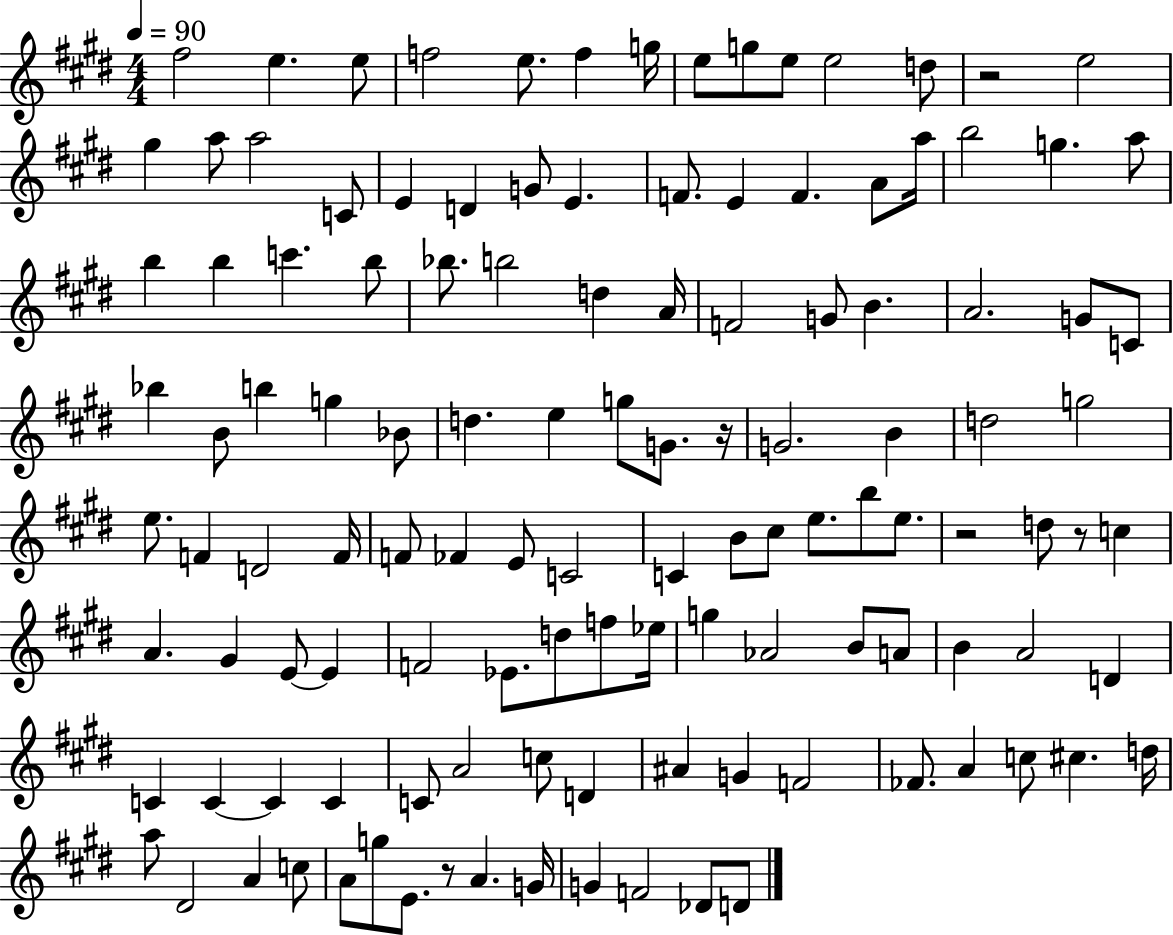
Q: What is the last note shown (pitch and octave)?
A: D4